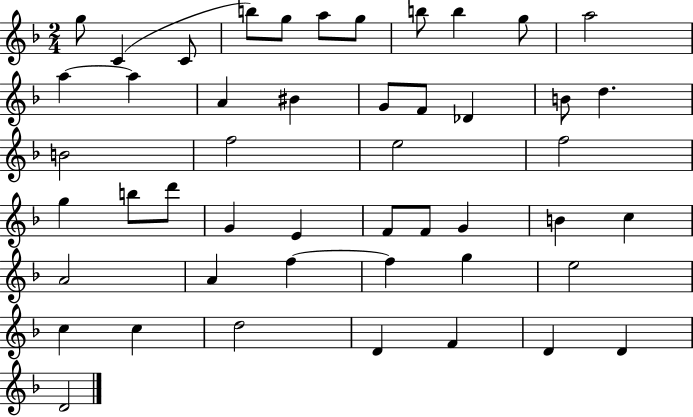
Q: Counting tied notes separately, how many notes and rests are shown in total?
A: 48